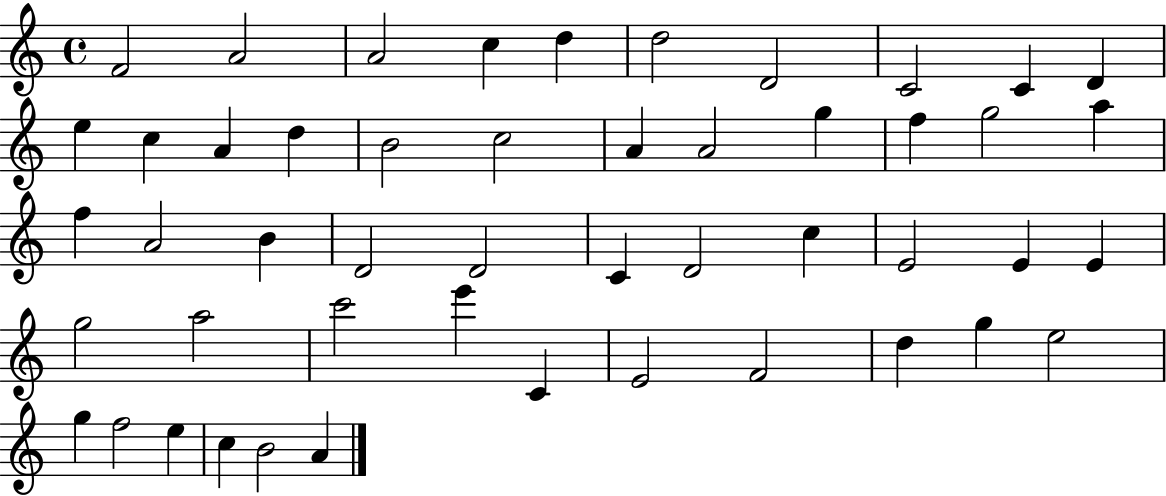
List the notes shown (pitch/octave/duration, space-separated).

F4/h A4/h A4/h C5/q D5/q D5/h D4/h C4/h C4/q D4/q E5/q C5/q A4/q D5/q B4/h C5/h A4/q A4/h G5/q F5/q G5/h A5/q F5/q A4/h B4/q D4/h D4/h C4/q D4/h C5/q E4/h E4/q E4/q G5/h A5/h C6/h E6/q C4/q E4/h F4/h D5/q G5/q E5/h G5/q F5/h E5/q C5/q B4/h A4/q